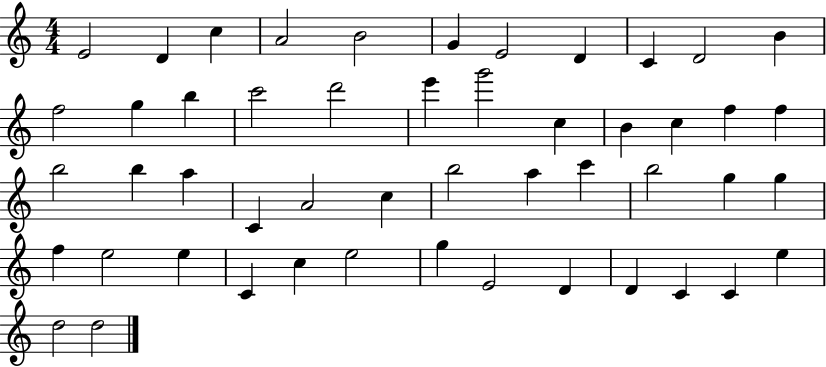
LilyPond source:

{
  \clef treble
  \numericTimeSignature
  \time 4/4
  \key c \major
  e'2 d'4 c''4 | a'2 b'2 | g'4 e'2 d'4 | c'4 d'2 b'4 | \break f''2 g''4 b''4 | c'''2 d'''2 | e'''4 g'''2 c''4 | b'4 c''4 f''4 f''4 | \break b''2 b''4 a''4 | c'4 a'2 c''4 | b''2 a''4 c'''4 | b''2 g''4 g''4 | \break f''4 e''2 e''4 | c'4 c''4 e''2 | g''4 e'2 d'4 | d'4 c'4 c'4 e''4 | \break d''2 d''2 | \bar "|."
}